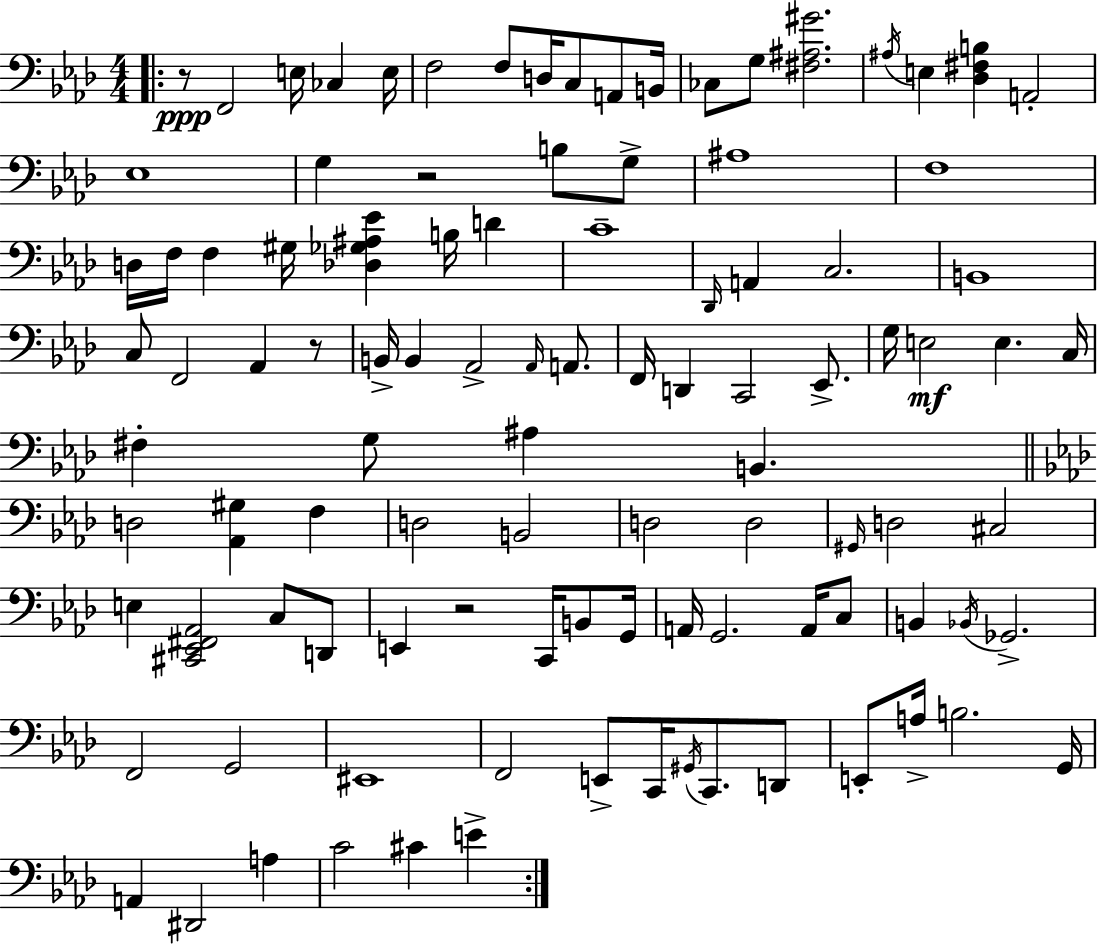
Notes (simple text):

R/e F2/h E3/s Cb3/q E3/s F3/h F3/e D3/s C3/e A2/e B2/s Cb3/e G3/e [F#3,A#3,G#4]/h. {A#3/s} E3/q [Db3,F#3,B3]/q A2/h Eb3/w G3/q R/h B3/e G3/e A#3/w F3/w D3/s F3/s F3/q G#3/s [Db3,Gb3,A#3,Eb4]/q B3/s D4/q C4/w {Db2/s} A2/q C3/h. B2/w C3/e F2/h Ab2/q R/e B2/s B2/q Ab2/h {Ab2/s} A2/e. F2/s D2/q C2/h Eb2/e. G3/s E3/h E3/q. C3/s F#3/q G3/e A#3/q B2/q. D3/h [Ab2,G#3]/q F3/q D3/h B2/h D3/h D3/h {G#2/s} D3/h C#3/h E3/q [C#2,Eb2,F#2,Ab2]/h C3/e D2/e E2/q R/h C2/s B2/e G2/s A2/s G2/h. A2/s C3/e B2/q {Bb2/s} Gb2/h. F2/h G2/h E#2/w F2/h E2/e C2/s {G#2/s} C2/e. D2/e E2/e A3/s B3/h. G2/s A2/q D#2/h A3/q C4/h C#4/q E4/q